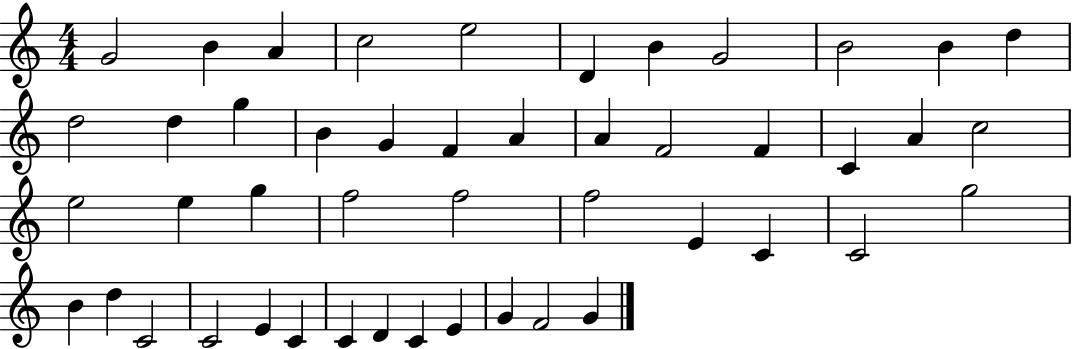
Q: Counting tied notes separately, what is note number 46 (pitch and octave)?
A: F4